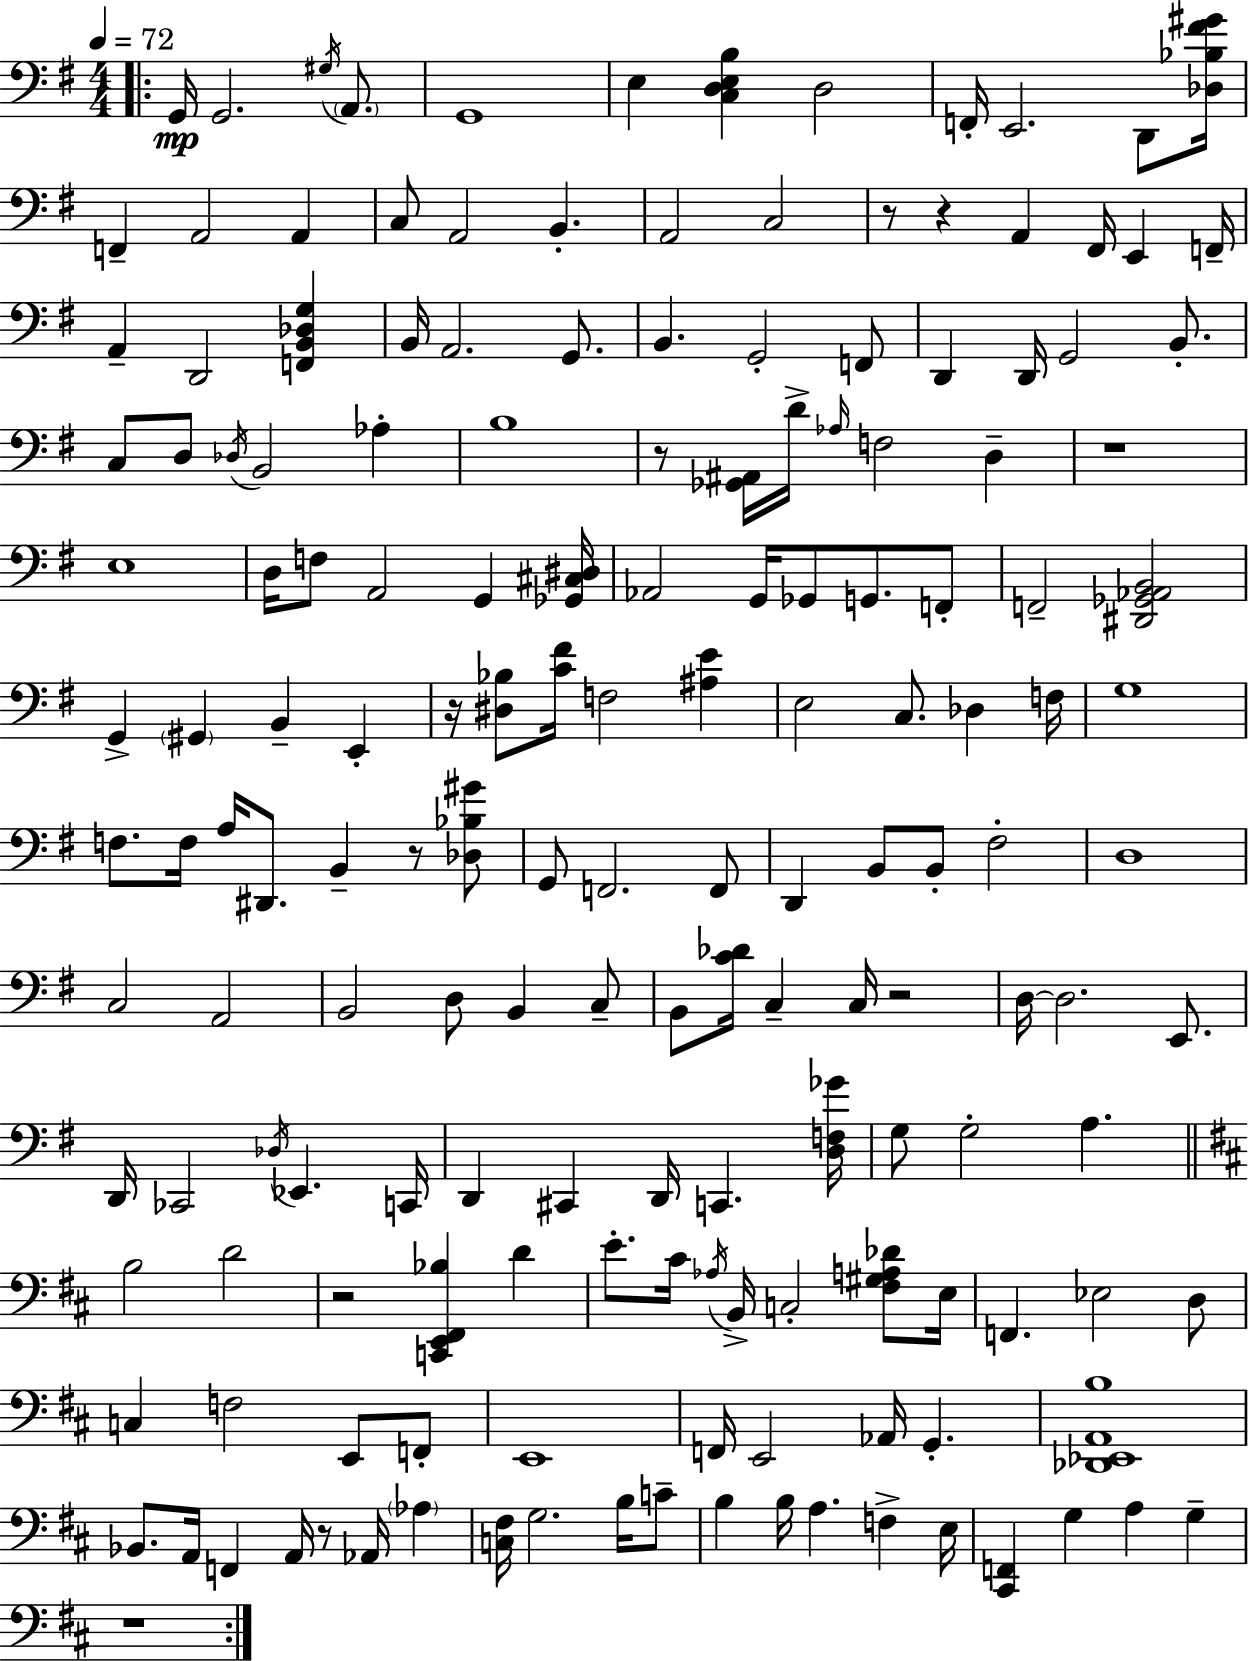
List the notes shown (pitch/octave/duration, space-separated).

G2/s G2/h. {G#3/s} A2/e. G2/w E3/q [C3,D3,E3,B3]/q D3/h F2/s E2/h. D2/e [Db3,Bb3,F#4,G#4]/s F2/q A2/h A2/q C3/e A2/h B2/q. A2/h C3/h R/e R/q A2/q F#2/s E2/q F2/s A2/q D2/h [F2,B2,Db3,G3]/q B2/s A2/h. G2/e. B2/q. G2/h F2/e D2/q D2/s G2/h B2/e. C3/e D3/e {Db3/s} B2/h Ab3/q B3/w R/e [Gb2,A#2]/s D4/s {Ab3/s} F3/h D3/q R/w E3/w D3/s F3/e A2/h G2/q [Gb2,C#3,D#3]/s Ab2/h G2/s Gb2/e G2/e. F2/e F2/h [D#2,Gb2,Ab2,B2]/h G2/q G#2/q B2/q E2/q R/s [D#3,Bb3]/e [C4,F#4]/s F3/h [A#3,E4]/q E3/h C3/e. Db3/q F3/s G3/w F3/e. F3/s A3/s D#2/e. B2/q R/e [Db3,Bb3,G#4]/e G2/e F2/h. F2/e D2/q B2/e B2/e F#3/h D3/w C3/h A2/h B2/h D3/e B2/q C3/e B2/e [C4,Db4]/s C3/q C3/s R/h D3/s D3/h. E2/e. D2/s Cb2/h {Db3/s} Eb2/q. C2/s D2/q C#2/q D2/s C2/q. [D3,F3,Gb4]/s G3/e G3/h A3/q. B3/h D4/h R/h [C2,E2,F#2,Bb3]/q D4/q E4/e. C#4/s {Ab3/s} B2/s C3/h [F#3,G#3,A3,Db4]/e E3/s F2/q. Eb3/h D3/e C3/q F3/h E2/e F2/e E2/w F2/s E2/h Ab2/s G2/q. [Db2,Eb2,A2,B3]/w Bb2/e. A2/s F2/q A2/s R/e Ab2/s Ab3/q [C3,F#3]/s G3/h. B3/s C4/e B3/q B3/s A3/q. F3/q E3/s [C#2,F2]/q G3/q A3/q G3/q R/w